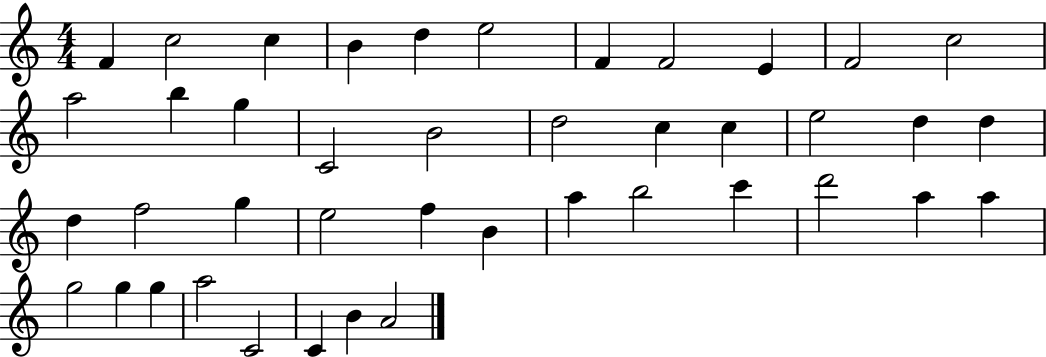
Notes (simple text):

F4/q C5/h C5/q B4/q D5/q E5/h F4/q F4/h E4/q F4/h C5/h A5/h B5/q G5/q C4/h B4/h D5/h C5/q C5/q E5/h D5/q D5/q D5/q F5/h G5/q E5/h F5/q B4/q A5/q B5/h C6/q D6/h A5/q A5/q G5/h G5/q G5/q A5/h C4/h C4/q B4/q A4/h